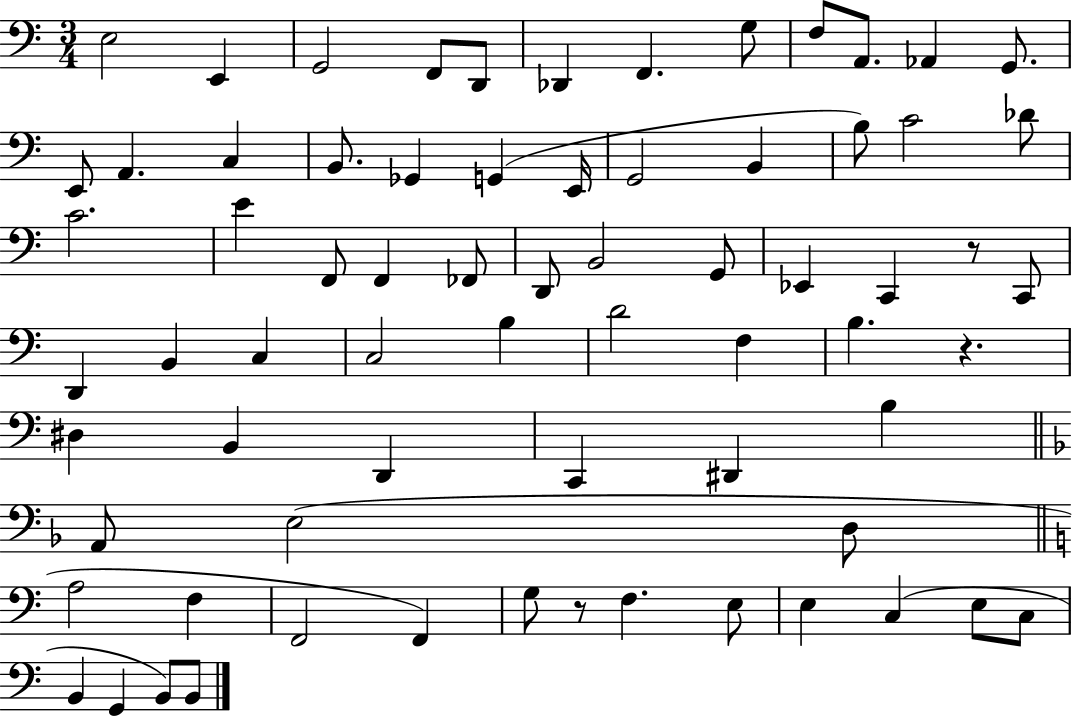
{
  \clef bass
  \numericTimeSignature
  \time 3/4
  \key c \major
  e2 e,4 | g,2 f,8 d,8 | des,4 f,4. g8 | f8 a,8. aes,4 g,8. | \break e,8 a,4. c4 | b,8. ges,4 g,4( e,16 | g,2 b,4 | b8) c'2 des'8 | \break c'2. | e'4 f,8 f,4 fes,8 | d,8 b,2 g,8 | ees,4 c,4 r8 c,8 | \break d,4 b,4 c4 | c2 b4 | d'2 f4 | b4. r4. | \break dis4 b,4 d,4 | c,4 dis,4 b4 | \bar "||" \break \key d \minor a,8 e2( d8 | \bar "||" \break \key c \major a2 f4 | f,2 f,4) | g8 r8 f4. e8 | e4 c4( e8 c8 | \break b,4 g,4 b,8) b,8 | \bar "|."
}